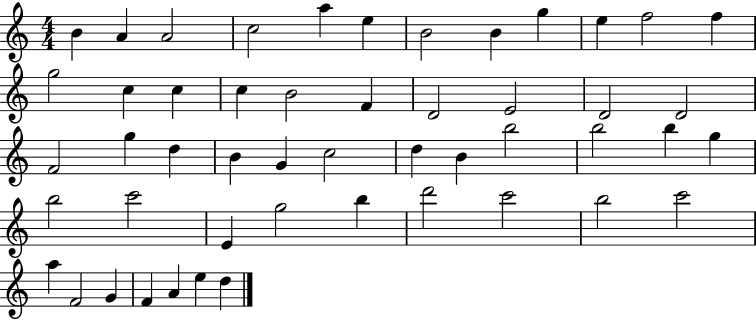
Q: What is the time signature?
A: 4/4